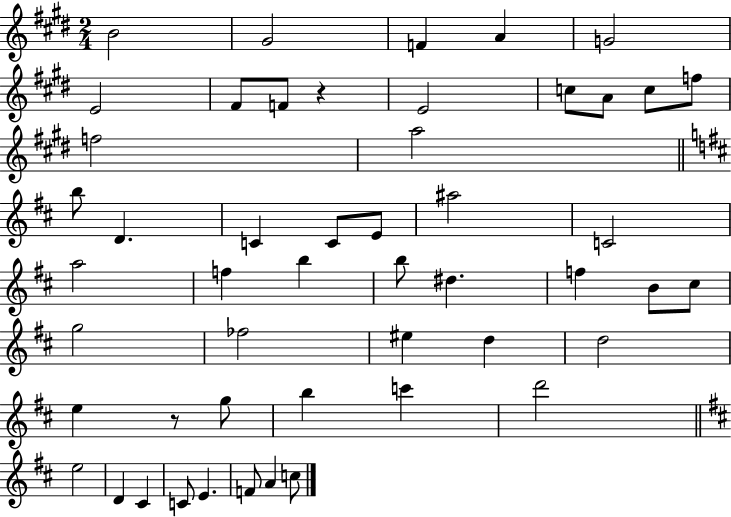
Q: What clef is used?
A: treble